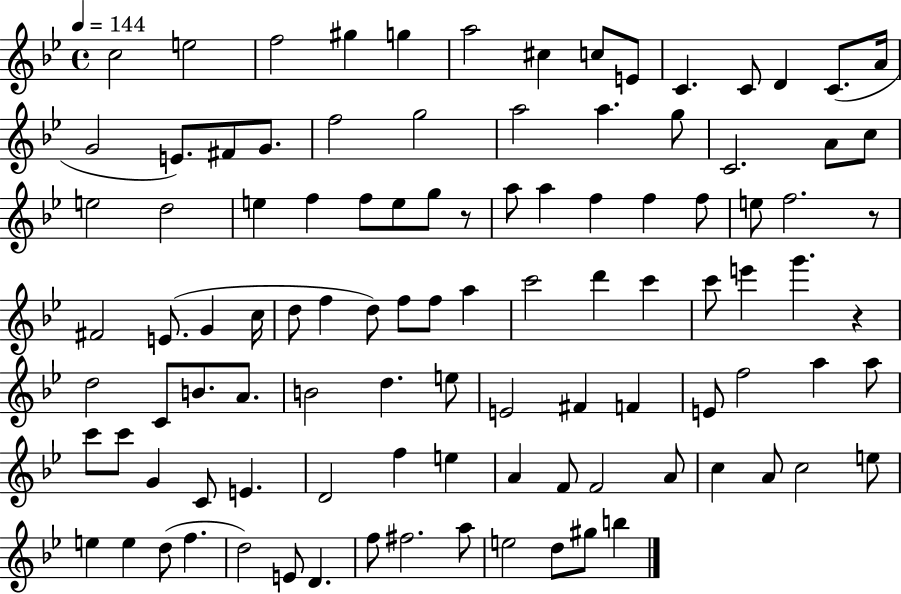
{
  \clef treble
  \time 4/4
  \defaultTimeSignature
  \key bes \major
  \tempo 4 = 144
  c''2 e''2 | f''2 gis''4 g''4 | a''2 cis''4 c''8 e'8 | c'4. c'8 d'4 c'8.( a'16 | \break g'2 e'8.) fis'8 g'8. | f''2 g''2 | a''2 a''4. g''8 | c'2. a'8 c''8 | \break e''2 d''2 | e''4 f''4 f''8 e''8 g''8 r8 | a''8 a''4 f''4 f''4 f''8 | e''8 f''2. r8 | \break fis'2 e'8.( g'4 c''16 | d''8 f''4 d''8) f''8 f''8 a''4 | c'''2 d'''4 c'''4 | c'''8 e'''4 g'''4. r4 | \break d''2 c'8 b'8. a'8. | b'2 d''4. e''8 | e'2 fis'4 f'4 | e'8 f''2 a''4 a''8 | \break c'''8 c'''8 g'4 c'8 e'4. | d'2 f''4 e''4 | a'4 f'8 f'2 a'8 | c''4 a'8 c''2 e''8 | \break e''4 e''4 d''8( f''4. | d''2) e'8 d'4. | f''8 fis''2. a''8 | e''2 d''8 gis''8 b''4 | \break \bar "|."
}